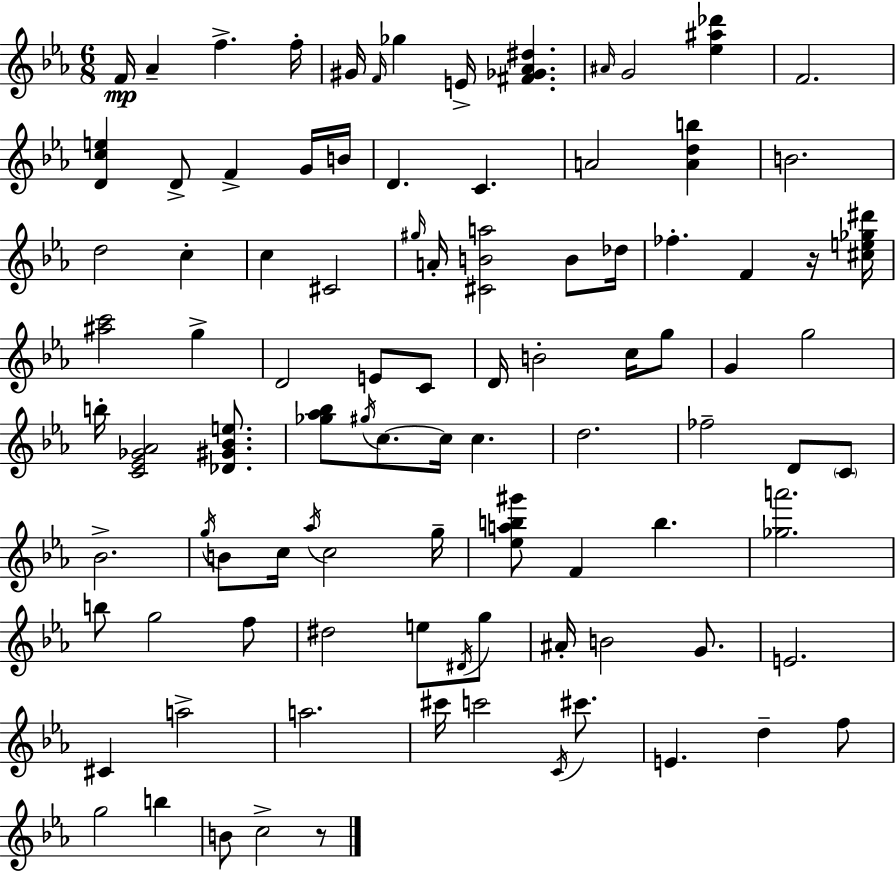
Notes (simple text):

F4/s Ab4/q F5/q. F5/s G#4/s {F4/s} Gb5/q E4/s [F#4,Gb4,Ab4,D#5]/q. {A#4/s} G4/h [Eb5,A#5,Db6]/q F4/h. [D4,C5,E5]/q D4/e F4/q G4/s B4/s D4/q. C4/q. A4/h [A4,D5,B5]/q B4/h. D5/h C5/q C5/q C#4/h {G#5/s} A4/s [C#4,B4,A5]/h B4/e Db5/s Fb5/q. F4/q R/s [C#5,E5,Gb5,D#6]/s [A#5,C6]/h G5/q D4/h E4/e C4/e D4/s B4/h C5/s G5/e G4/q G5/h B5/s [C4,Eb4,Gb4,Ab4]/h [Db4,G#4,Bb4,E5]/e. [Gb5,Ab5,Bb5]/e {G#5/s} C5/e. C5/s C5/q. D5/h. Fb5/h D4/e C4/e Bb4/h. {G5/s} B4/e C5/s {Ab5/s} C5/h G5/s [Eb5,A5,B5,G#6]/e F4/q B5/q. [Gb5,A6]/h. B5/e G5/h F5/e D#5/h E5/e {D#4/s} G5/e A#4/s B4/h G4/e. E4/h. C#4/q A5/h A5/h. C#6/s C6/h {C4/s} C#6/e. E4/q. D5/q F5/e G5/h B5/q B4/e C5/h R/e